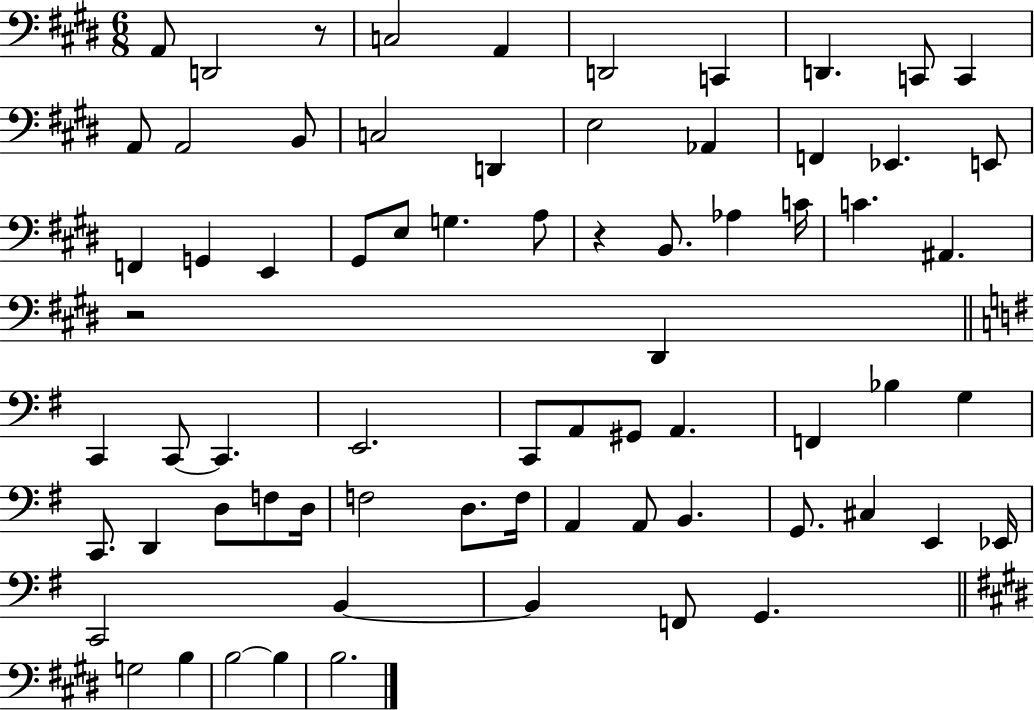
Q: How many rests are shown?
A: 3